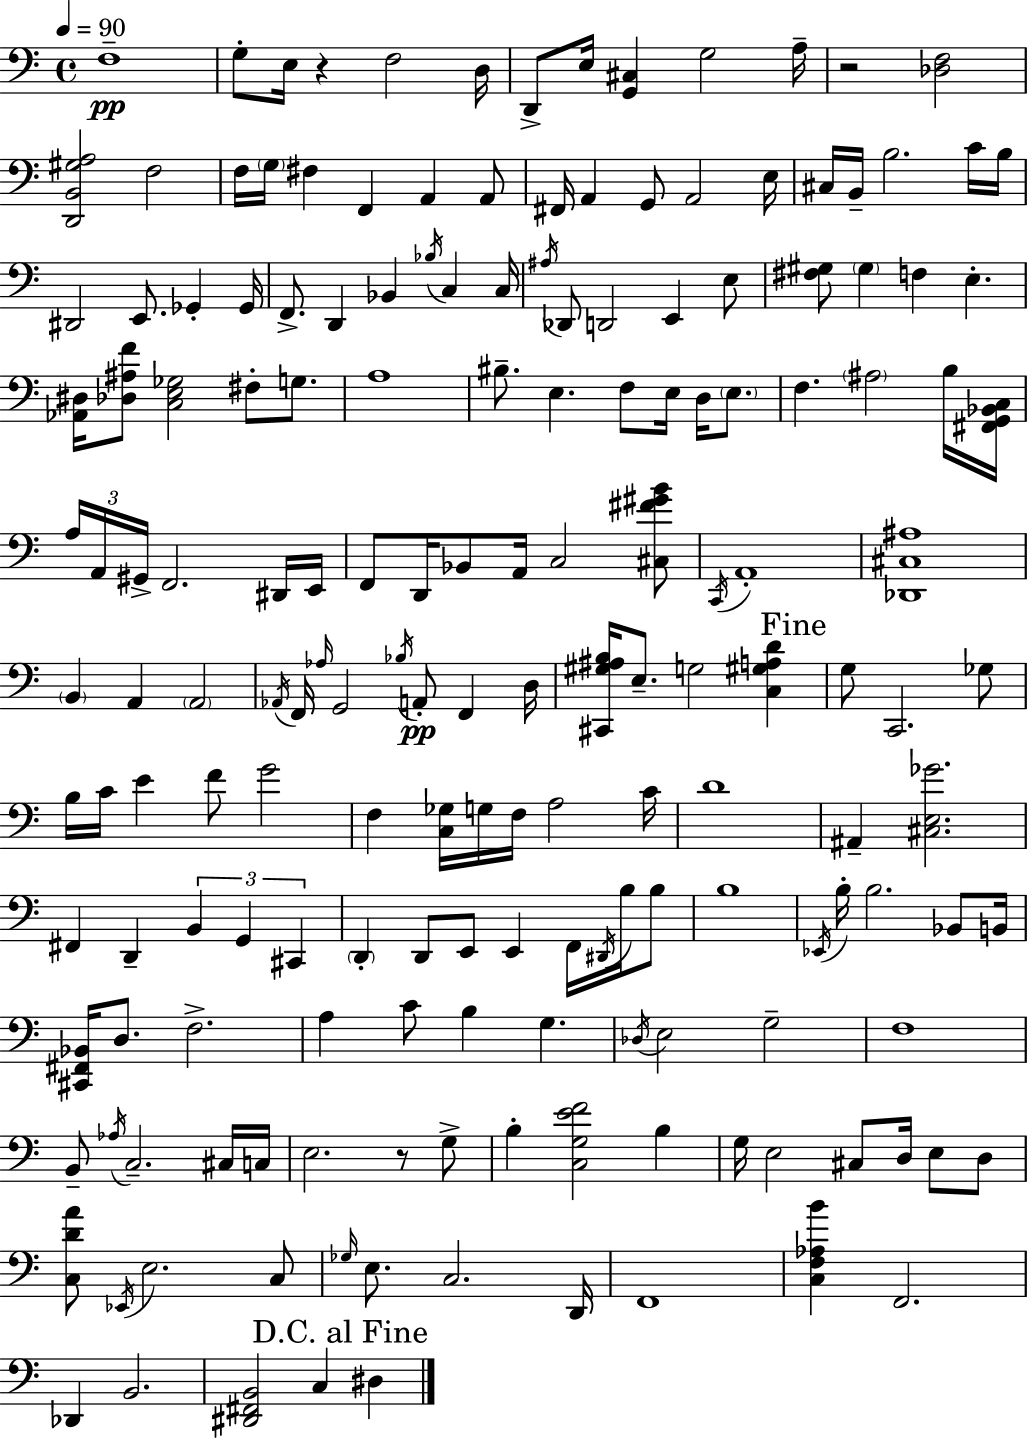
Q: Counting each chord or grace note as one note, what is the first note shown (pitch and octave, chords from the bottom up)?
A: F3